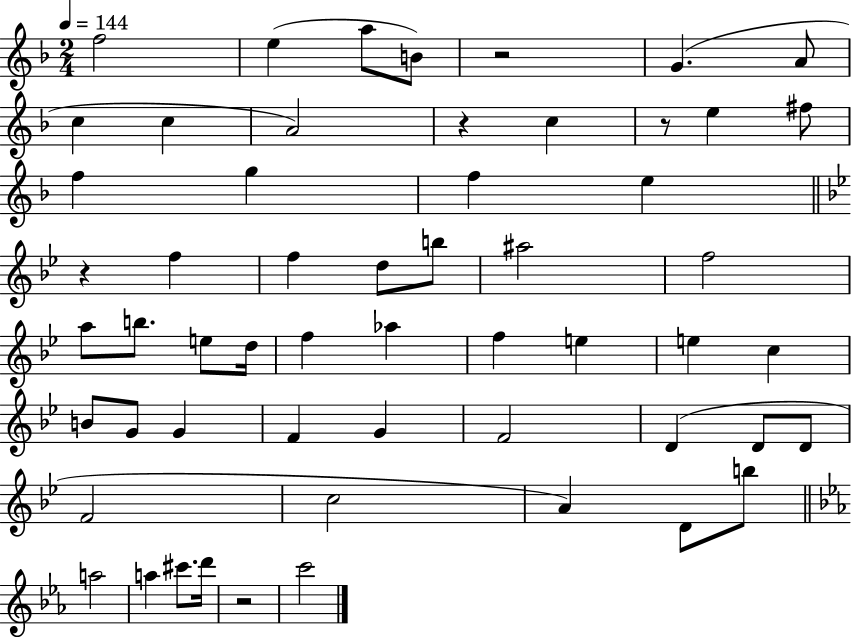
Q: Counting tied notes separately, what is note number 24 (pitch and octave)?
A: B5